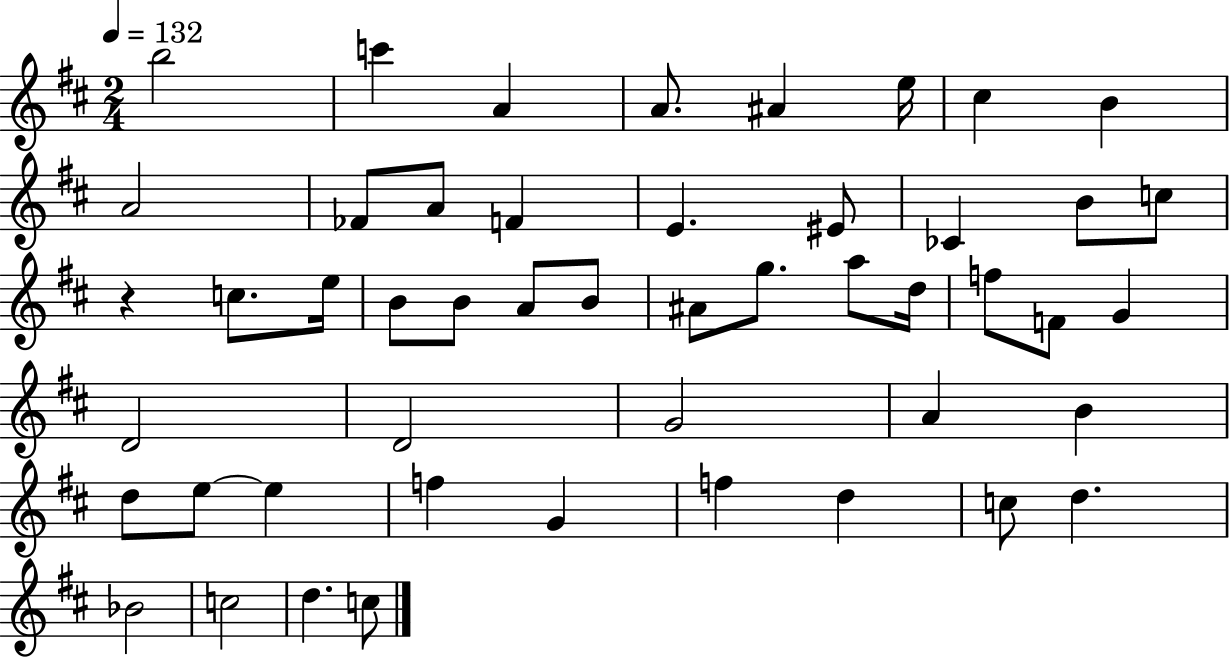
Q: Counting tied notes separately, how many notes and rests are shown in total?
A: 49